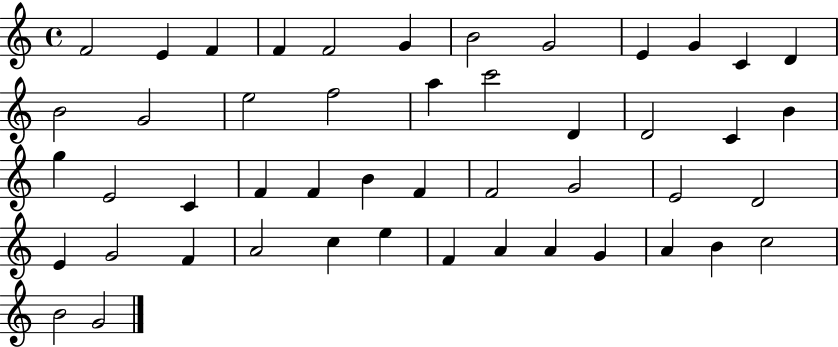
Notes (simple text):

F4/h E4/q F4/q F4/q F4/h G4/q B4/h G4/h E4/q G4/q C4/q D4/q B4/h G4/h E5/h F5/h A5/q C6/h D4/q D4/h C4/q B4/q G5/q E4/h C4/q F4/q F4/q B4/q F4/q F4/h G4/h E4/h D4/h E4/q G4/h F4/q A4/h C5/q E5/q F4/q A4/q A4/q G4/q A4/q B4/q C5/h B4/h G4/h